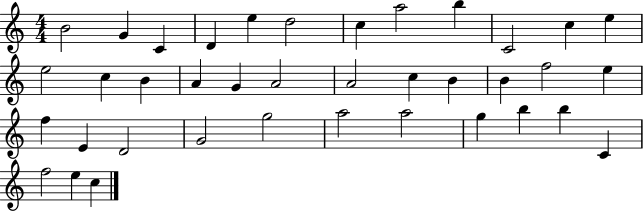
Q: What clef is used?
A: treble